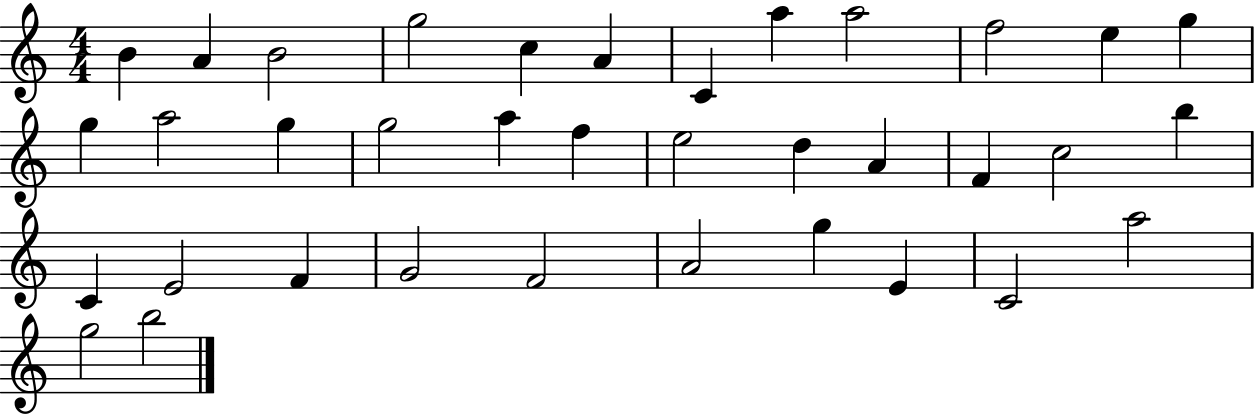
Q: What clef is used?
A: treble